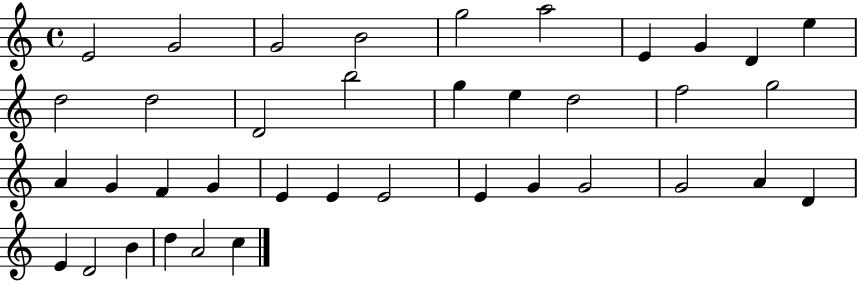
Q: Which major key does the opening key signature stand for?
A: C major